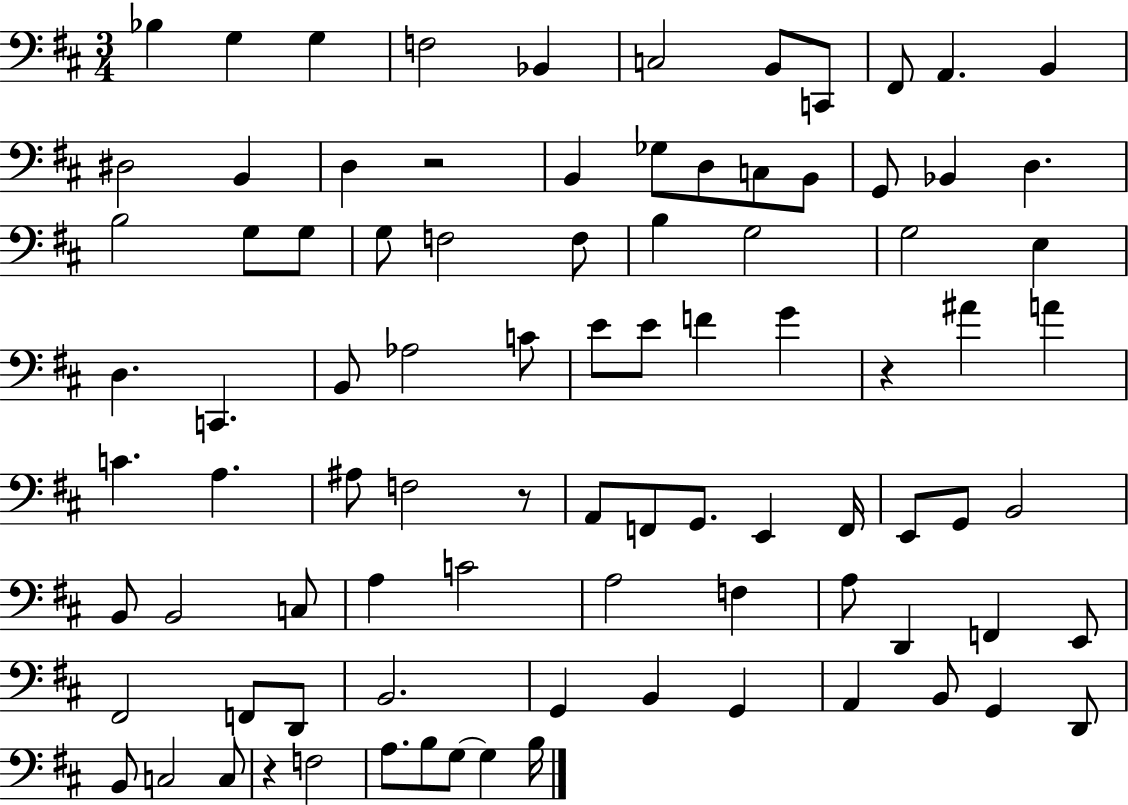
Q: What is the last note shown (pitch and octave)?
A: B3